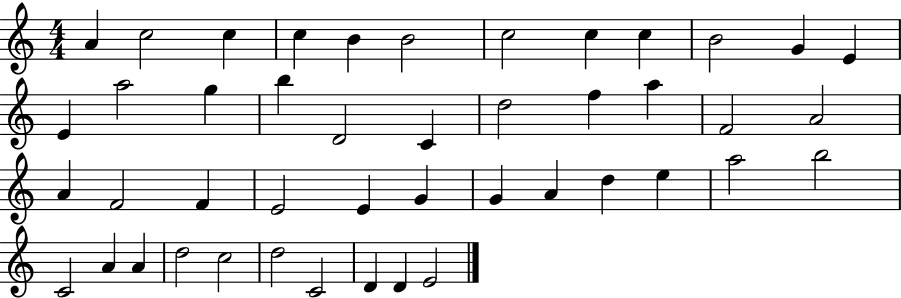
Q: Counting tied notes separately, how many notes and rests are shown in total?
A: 45